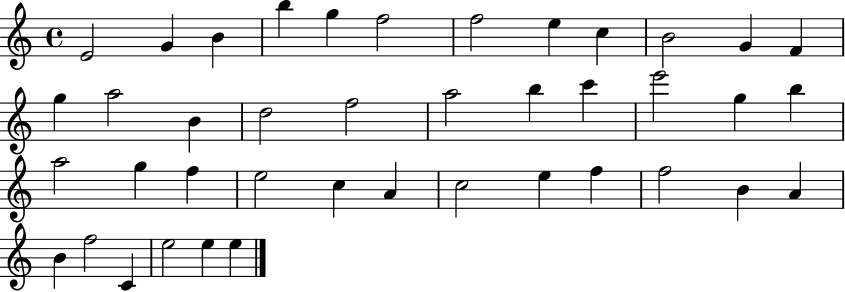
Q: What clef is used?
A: treble